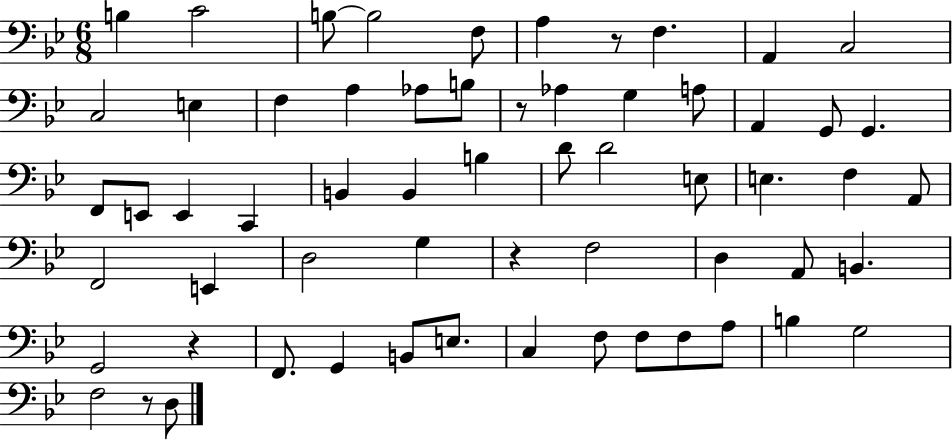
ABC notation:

X:1
T:
M:6/8
L:1/8
K:Bb clef=bass
=B,2 C4 | =B,- =B,4 F, | A,2 z F,3 | A,,2 C,4 |
C,4 =E,2 | F,2 A,2 _A, =B, | z _A,2 G,2 =A, | A,,2 G,, G,,3 |
F,, =E,, =E,,2 C,,2 | =B,,2 =B,,2 =B,2 | D D4 =E, | =E,3 F,2 A,, |
F,,4 =E,,2 | D,4 G,2 | z2 F,4 | D,2 A,, =B,,3 |
G,,4 z2 | F,,3/2 G,,2 =B,, =E,3/2 | C,2 F, F, F, A, | =B,2 G,4 |
F,4 z D, |]